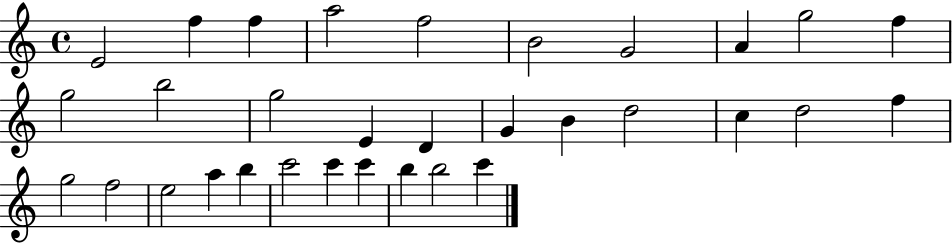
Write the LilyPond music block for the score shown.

{
  \clef treble
  \time 4/4
  \defaultTimeSignature
  \key c \major
  e'2 f''4 f''4 | a''2 f''2 | b'2 g'2 | a'4 g''2 f''4 | \break g''2 b''2 | g''2 e'4 d'4 | g'4 b'4 d''2 | c''4 d''2 f''4 | \break g''2 f''2 | e''2 a''4 b''4 | c'''2 c'''4 c'''4 | b''4 b''2 c'''4 | \break \bar "|."
}